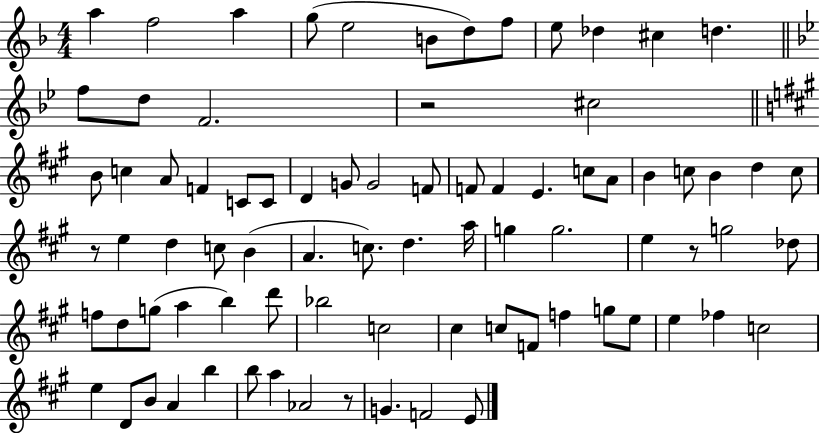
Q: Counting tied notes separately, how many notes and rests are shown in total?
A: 81